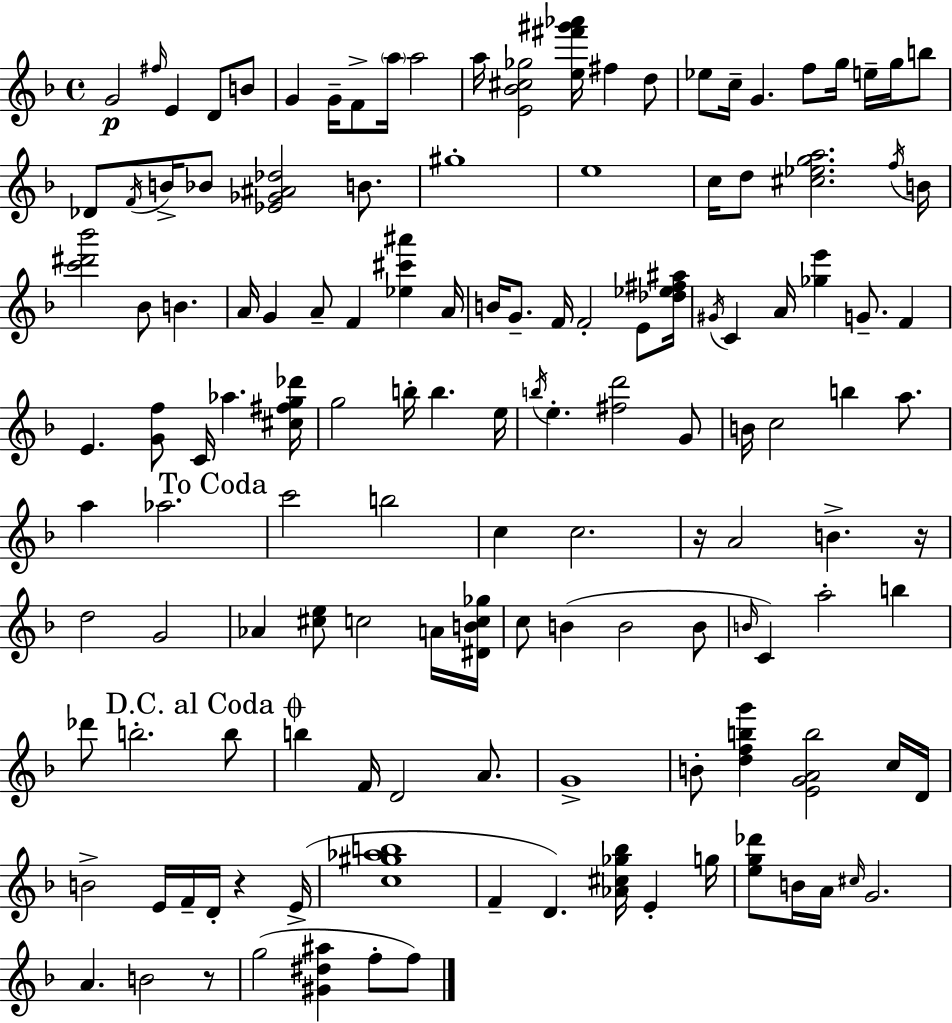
{
  \clef treble
  \time 4/4
  \defaultTimeSignature
  \key f \major
  g'2\p \grace { fis''16 } e'4 d'8 b'8 | g'4 g'16-- f'8-> \parenthesize a''16 a''2 | a''16 <e' bes' cis'' ges''>2 <e'' fis''' gis''' aes'''>16 fis''4 d''8 | ees''8 c''16-- g'4. f''8 g''16 e''16-- g''16 b''8 | \break des'8 \acciaccatura { f'16 } b'16-> bes'8 <ees' ges' ais' des''>2 b'8. | gis''1-. | e''1 | c''16 d''8 <cis'' ees'' g'' a''>2. \acciaccatura { f''16 } b'16 | \break <c''' dis''' bes'''>2 bes'8 b'4. | a'16 g'4 a'8-- f'4 <ees'' cis''' ais'''>4 a'16 | b'16 g'8.-- f'16 f'2-. e'8 <des'' ees'' fis'' ais''>16 | \acciaccatura { gis'16 } c'4 a'16 <ges'' e'''>4 g'8.-- f'4 | \break e'4. <g' f''>8 c'16 aes''4. <cis'' fis'' g'' des'''>16 | g''2 b''16-. b''4. e''16 | \acciaccatura { b''16 } e''4.-. <fis'' d'''>2 g'8 | b'16 c''2 b''4 a''8. | \break a''4 aes''2. | \once \override Score.RehearsalMark.break-visibility = #begin-of-line-invisible \once \override Score.RehearsalMark.self-alignment-X = #RIGHT \mark "To Coda" c'''2 b''2 | c''4 c''2. | r16 a'2 b'4.-> r16 | \break d''2 g'2 | aes'4 <cis'' e''>8 c''2 a'16 <dis' b' c'' ges''>16 | c''8 b'4( b'2 b'8 | \grace { b'16 } c'4) a''2-. b''4 | \break des'''8 b''2.-. b''8 | \once \override Score.RehearsalMark.break-visibility = #begin-of-line-invisible \once \override Score.RehearsalMark.self-alignment-X = #RIGHT \mark "D.C. al Coda" <>^\markup { \musicglyph "scripts.coda" } b''4 f'16 d'2 a'8. | g'1-> | b'8-. <d'' f'' b'' g'''>4 <e' g' a' b''>2 c''16 d'16 | \break b'2-> e'16 f'16-- d'16-. r4 e'16->( | <c'' gis'' aes'' b''>1 | f'4-- d'4.) <aes' cis'' ges'' bes''>16 e'4-. g''16 | <e'' g'' des'''>8 b'16 a'16 \grace { cis''16 } g'2. | \break a'4. b'2 r8 | g''2( <gis' dis'' ais''>4 f''8-. f''8) | \bar "|."
}